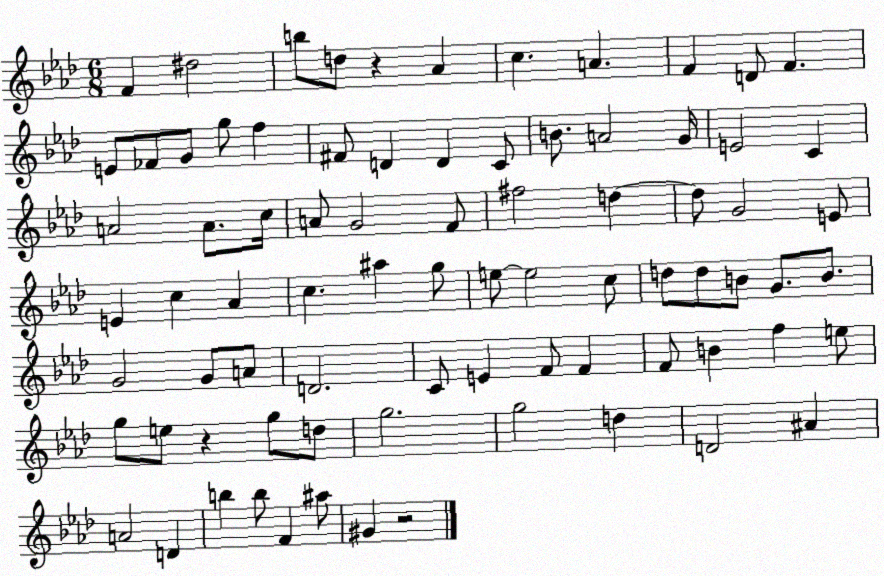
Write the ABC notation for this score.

X:1
T:
M:6/8
L:1/8
K:Ab
F2 ^d4 | =b =d z2 A2 | c3 =A3 | F2 =D F3 |
=E _F G g =f2 | ^F =D2 =D2 C | =B3/2 =A4 G/2 | =E4 C2 |
=A4 =A3/2 c/2 | =A G4 F | ^f4 =d2- | =d G4 =E |
=E2 c2 A2 | c3 ^a2 g | =e- =e4 c | =d =d =B G3/2 =B3/2 |
G4 G =A | =D6 | C =E2 F F2 | F =B2 f2 =e |
g =e z2 g =d | g6 | g4 =d2 | =D4 ^A2 |
=A4 =D2 | =b2 =b F2 ^a | ^G2 z4 |]